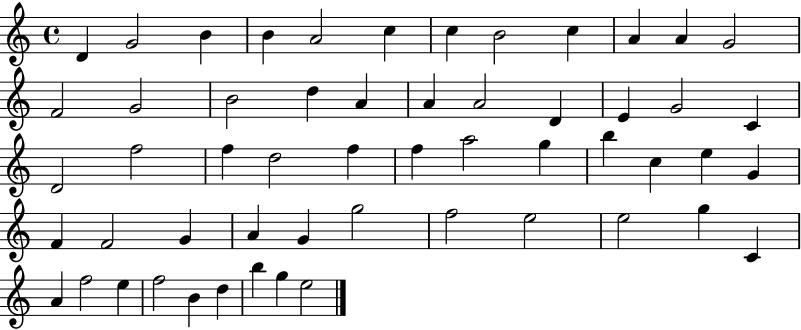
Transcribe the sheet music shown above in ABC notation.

X:1
T:
M:C
L:1/8
K:C
D2 G4 B2 | B2 A4 c2 | c2 B4 c2 | A2 A2 G4 |
F4 G4 | B4 d2 A2 | A2 A4 D2 | E2 G4 C2 |
D4 f4 | f2 d4 f2 | f2 a4 g2 | b2 c2 e2 G2 |
F2 F4 G2 | A2 G2 g4 | f4 e4 | e4 g2 C2 |
A2 f4 e2 | f4 B2 d2 | b2 g2 e4 |]